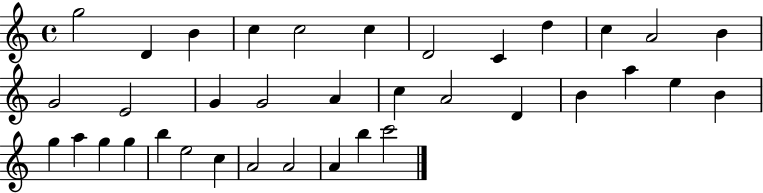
G5/h D4/q B4/q C5/q C5/h C5/q D4/h C4/q D5/q C5/q A4/h B4/q G4/h E4/h G4/q G4/h A4/q C5/q A4/h D4/q B4/q A5/q E5/q B4/q G5/q A5/q G5/q G5/q B5/q E5/h C5/q A4/h A4/h A4/q B5/q C6/h